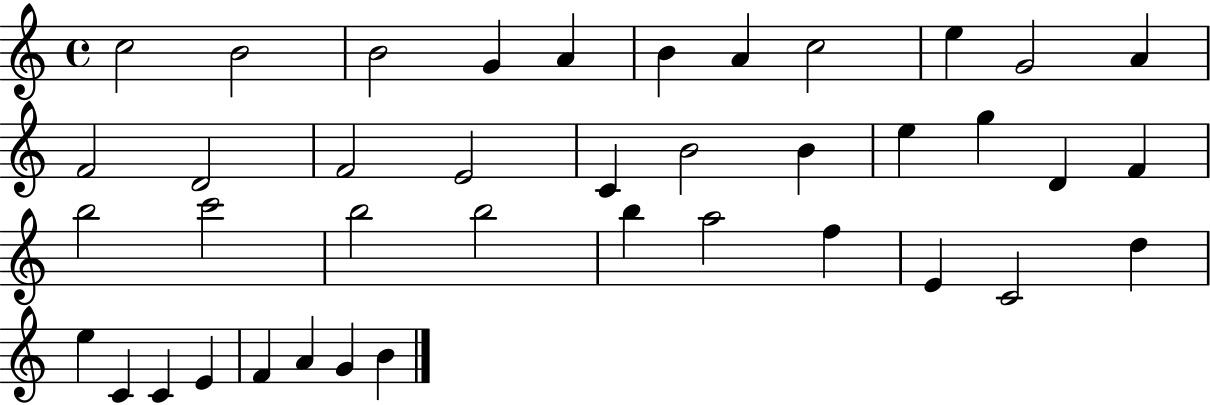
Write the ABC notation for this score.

X:1
T:
M:C
L:1/8
K:C
c4 B4 | B4 G2 A2 | B2 A2 c4 | e2 G4 A2 |
F4 D4 | F4 E4 | C2 B4 B2 | e2 g2 D2 F2 |
b4 c'4 | b4 b4 | b2 a4 f2 | E2 C4 d2 |
e2 C2 C2 E2 | F2 A2 G2 B2 |]